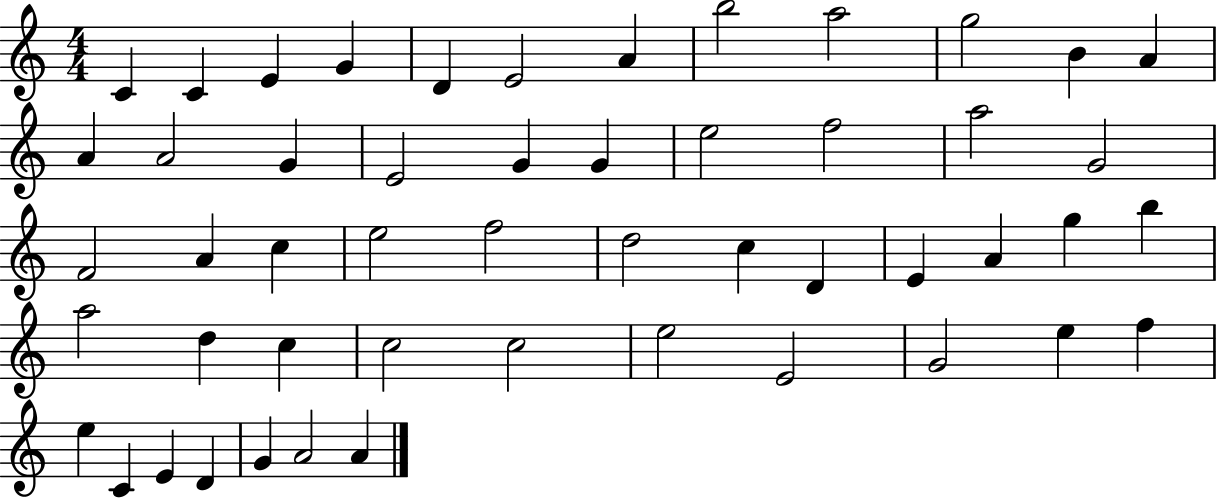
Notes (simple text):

C4/q C4/q E4/q G4/q D4/q E4/h A4/q B5/h A5/h G5/h B4/q A4/q A4/q A4/h G4/q E4/h G4/q G4/q E5/h F5/h A5/h G4/h F4/h A4/q C5/q E5/h F5/h D5/h C5/q D4/q E4/q A4/q G5/q B5/q A5/h D5/q C5/q C5/h C5/h E5/h E4/h G4/h E5/q F5/q E5/q C4/q E4/q D4/q G4/q A4/h A4/q